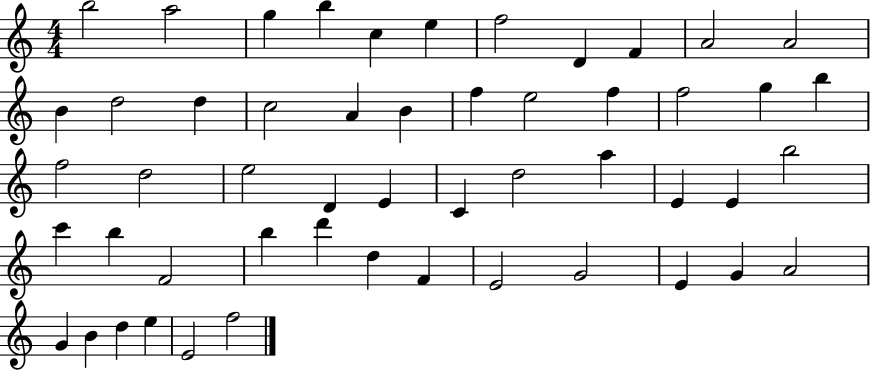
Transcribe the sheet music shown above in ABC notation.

X:1
T:
M:4/4
L:1/8
K:C
b4 a4 | g2 b2 c2 e2 | f4 D2 F2 | A4 A4 |
B2 d4 d2 | c4 A2 B2 | f2 e4 f2 | f4 g2 b2 |
f4 d4 | e4 D2 E2 | C2 d4 a2 | E2 E2 b4 |
c'2 b2 F4 | b2 d'2 d2 F2 | E4 G4 | E2 G2 A4 |
G2 B2 d2 e2 | E4 f4 |]